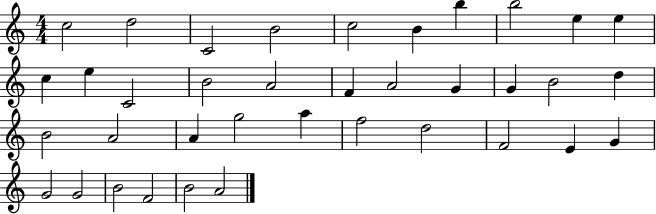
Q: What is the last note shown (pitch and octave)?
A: A4